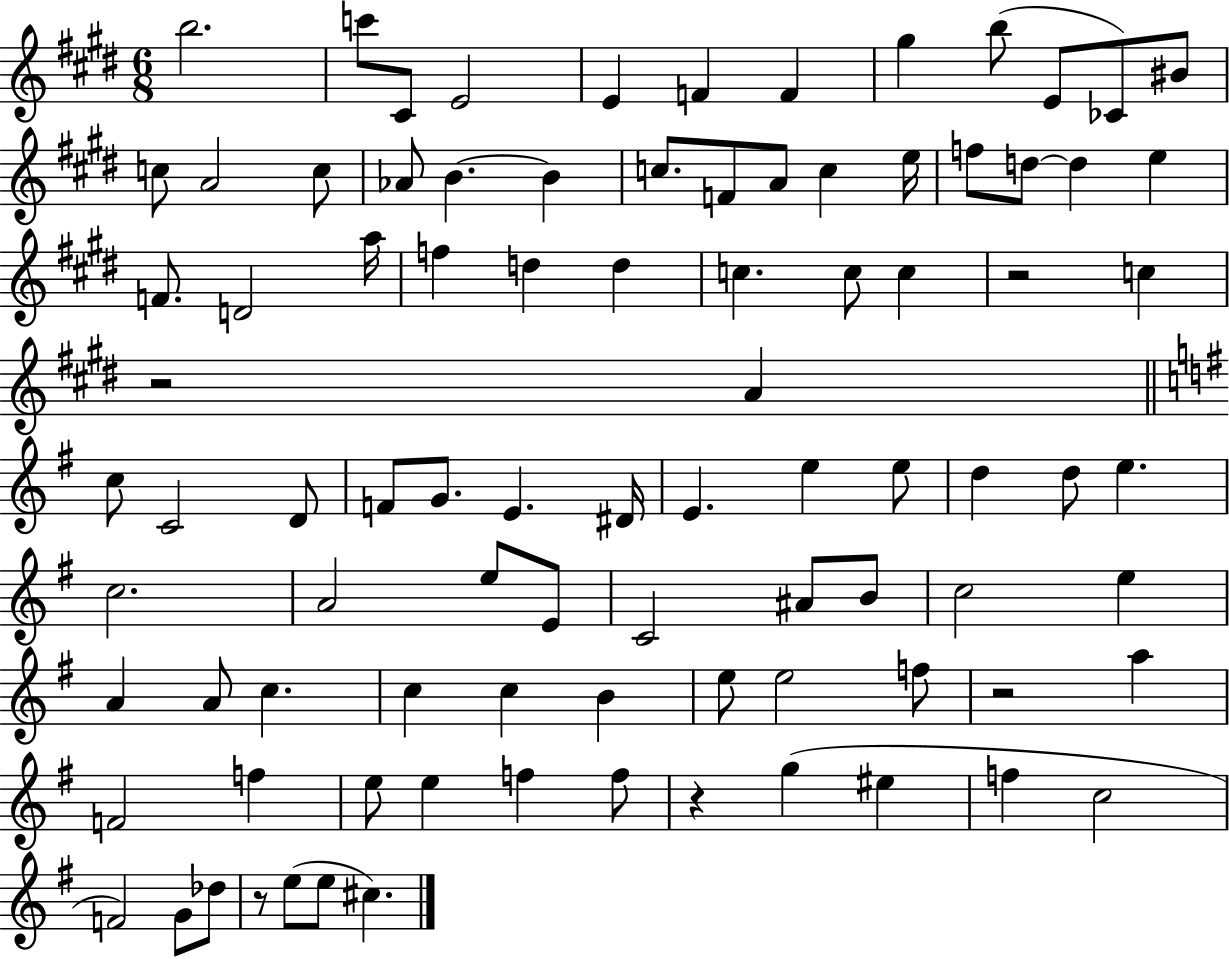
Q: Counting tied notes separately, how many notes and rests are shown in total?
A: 91